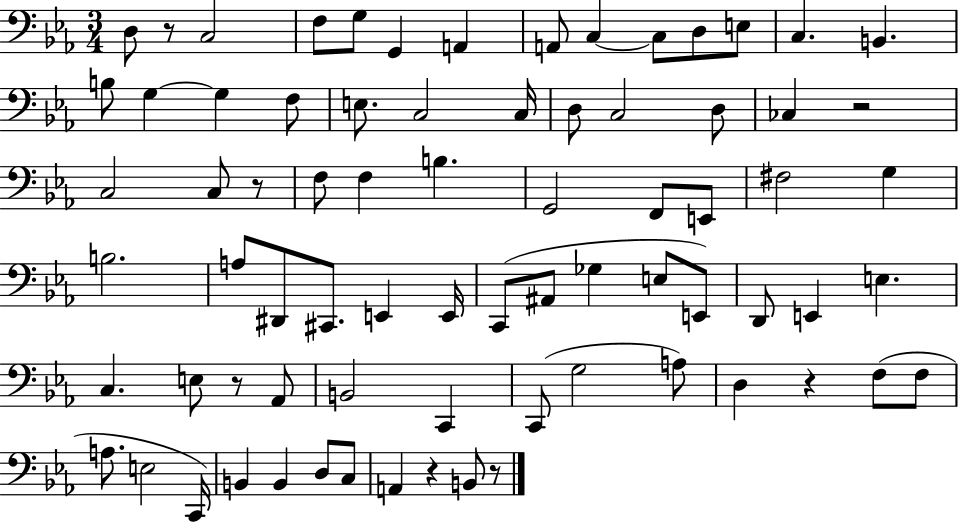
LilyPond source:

{
  \clef bass
  \numericTimeSignature
  \time 3/4
  \key ees \major
  d8 r8 c2 | f8 g8 g,4 a,4 | a,8 c4~ c8 d8 e8 | c4. b,4. | \break b8 g4~ g4 f8 | e8. c2 c16 | d8 c2 d8 | ces4 r2 | \break c2 c8 r8 | f8 f4 b4. | g,2 f,8 e,8 | fis2 g4 | \break b2. | a8 dis,8 cis,8. e,4 e,16 | c,8( ais,8 ges4 e8 e,8) | d,8 e,4 e4. | \break c4. e8 r8 aes,8 | b,2 c,4 | c,8( g2 a8) | d4 r4 f8( f8 | \break a8. e2 c,16) | b,4 b,4 d8 c8 | a,4 r4 b,8 r8 | \bar "|."
}